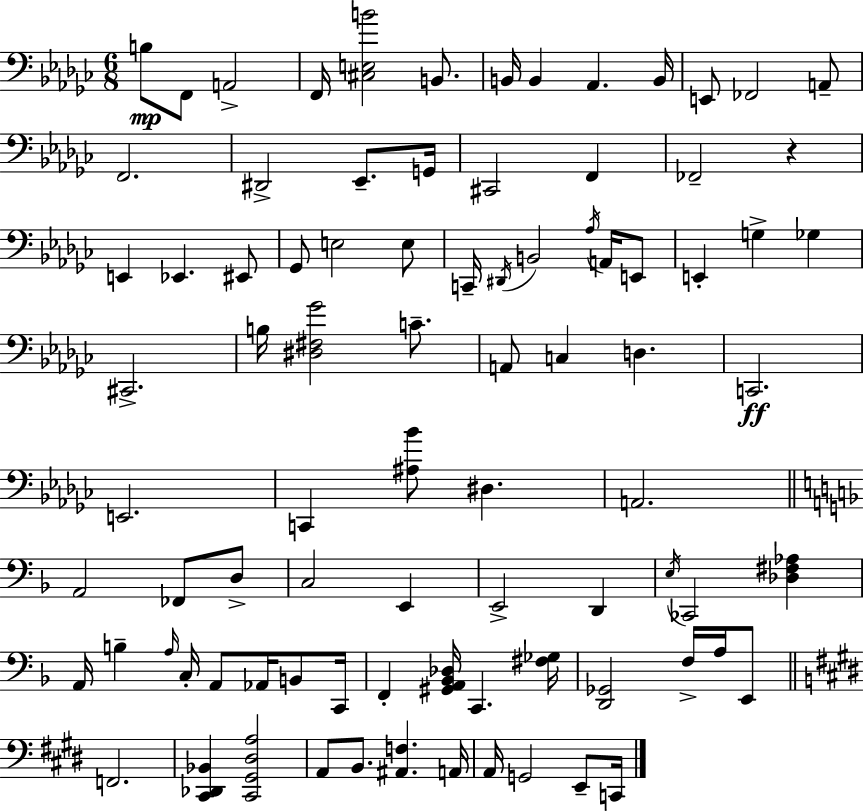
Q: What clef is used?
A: bass